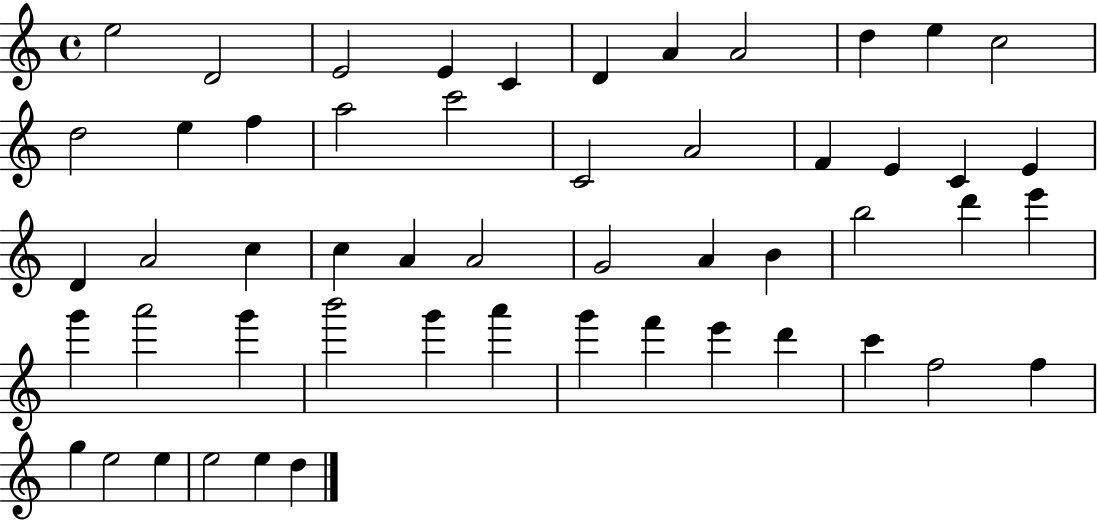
X:1
T:
M:C
L:1/8
K:C
e4 D4 | E4 E2 C2 | D2 A2 A4 | d2 e2 c4 |
d4 e2 f2 | a4 c'4 | C4 A4 | F2 E2 C2 E2 |
D2 A4 c2 | c2 A2 A4 | G4 A2 B2 | b4 d'2 e'2 |
g'2 a'4 g'2 | b'4 g'2 a'2 | g'2 f'2 e'2 d'2 | c'2 f4 f2 |
g2 e4 e2 | e4 e2 d2 |]